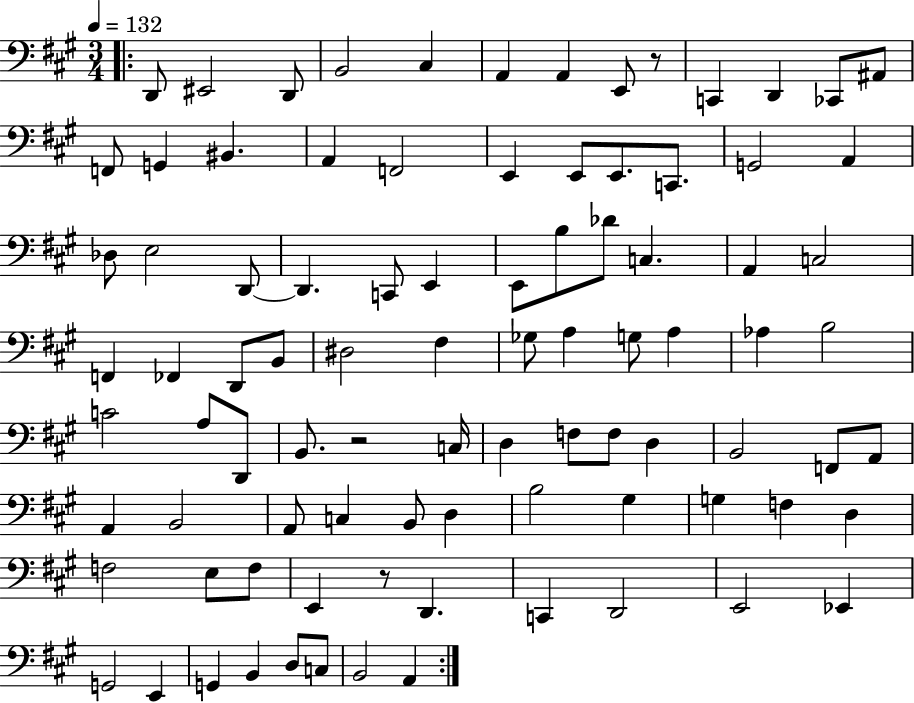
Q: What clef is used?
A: bass